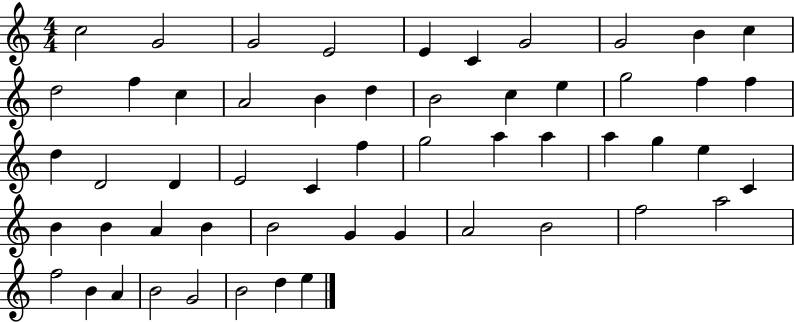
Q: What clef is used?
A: treble